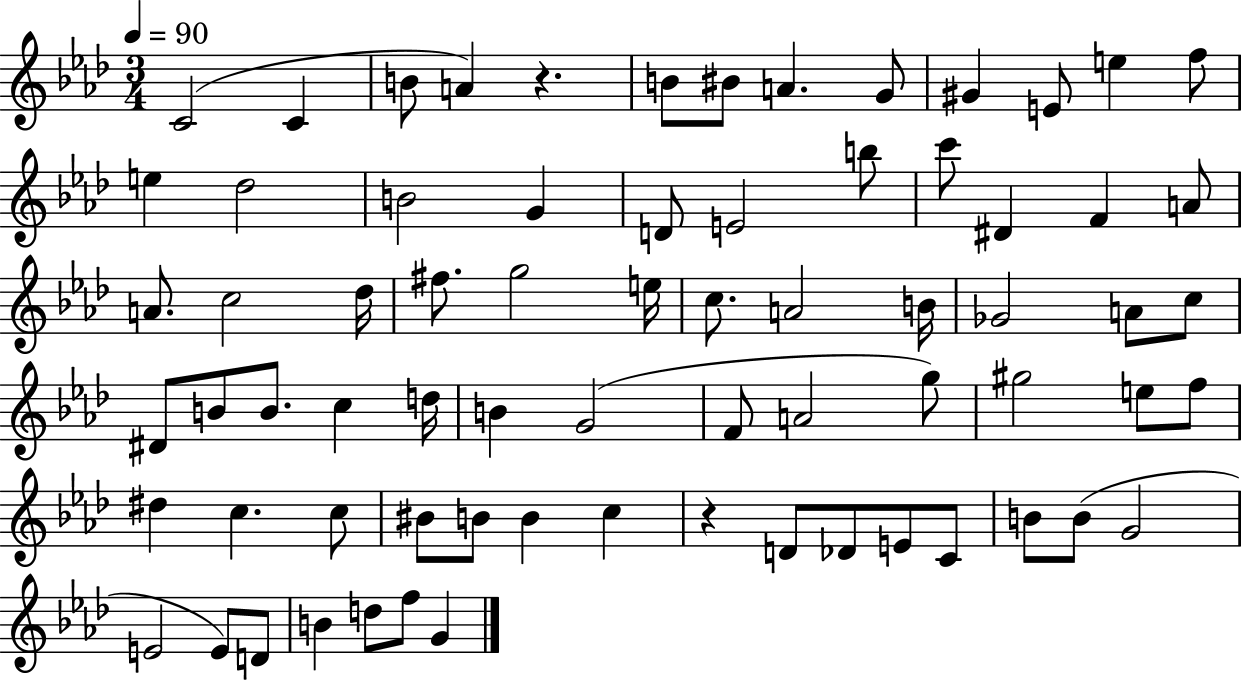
{
  \clef treble
  \numericTimeSignature
  \time 3/4
  \key aes \major
  \tempo 4 = 90
  c'2( c'4 | b'8 a'4) r4. | b'8 bis'8 a'4. g'8 | gis'4 e'8 e''4 f''8 | \break e''4 des''2 | b'2 g'4 | d'8 e'2 b''8 | c'''8 dis'4 f'4 a'8 | \break a'8. c''2 des''16 | fis''8. g''2 e''16 | c''8. a'2 b'16 | ges'2 a'8 c''8 | \break dis'8 b'8 b'8. c''4 d''16 | b'4 g'2( | f'8 a'2 g''8) | gis''2 e''8 f''8 | \break dis''4 c''4. c''8 | bis'8 b'8 b'4 c''4 | r4 d'8 des'8 e'8 c'8 | b'8 b'8( g'2 | \break e'2 e'8) d'8 | b'4 d''8 f''8 g'4 | \bar "|."
}